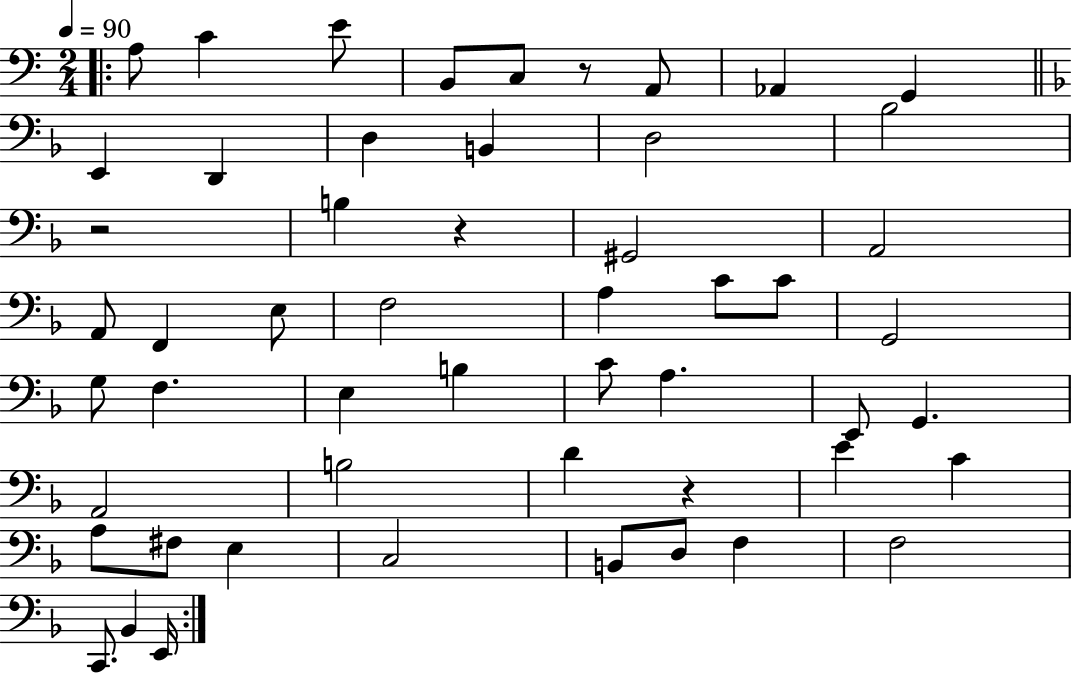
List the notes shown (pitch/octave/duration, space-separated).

A3/e C4/q E4/e B2/e C3/e R/e A2/e Ab2/q G2/q E2/q D2/q D3/q B2/q D3/h Bb3/h R/h B3/q R/q G#2/h A2/h A2/e F2/q E3/e F3/h A3/q C4/e C4/e G2/h G3/e F3/q. E3/q B3/q C4/e A3/q. E2/e G2/q. A2/h B3/h D4/q R/q E4/q C4/q A3/e F#3/e E3/q C3/h B2/e D3/e F3/q F3/h C2/e. Bb2/q E2/s